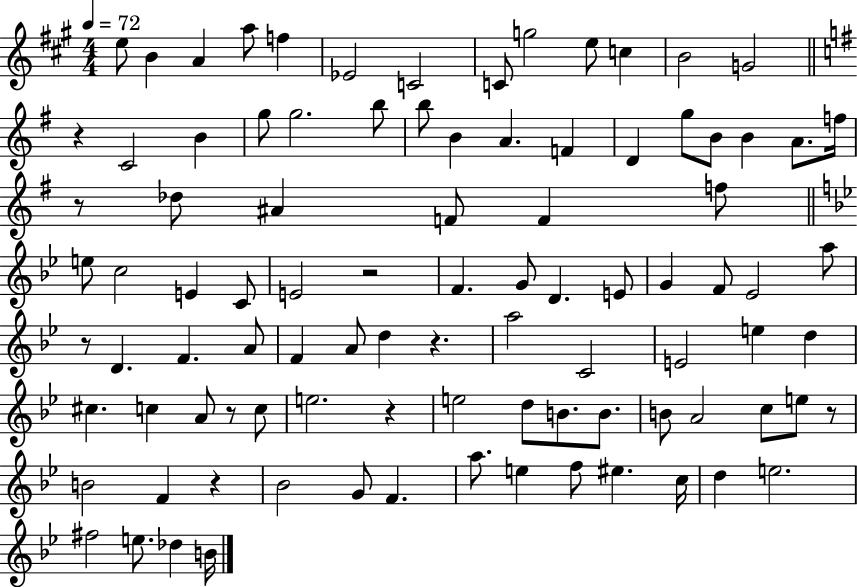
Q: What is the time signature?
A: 4/4